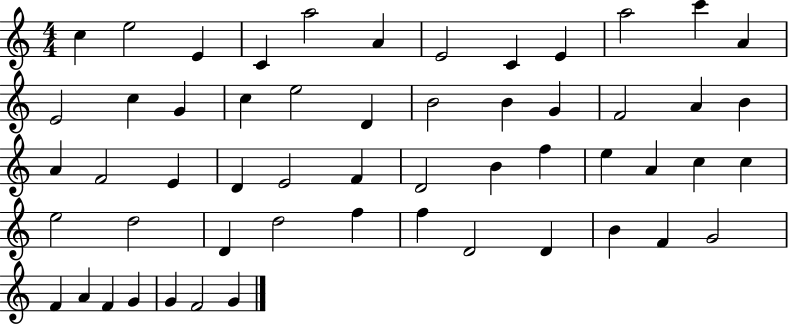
X:1
T:
M:4/4
L:1/8
K:C
c2 e4 E2 | C2 a4 A2 | E4 C2 E2 | a4 c'2 A2 |
E4 c2 G2 | c2 e4 D2 | B4 B2 G2 | F4 A2 B2 |
A2 F4 E2 | D2 E4 F2 | D4 B2 f2 | e2 A2 c2 c2 |
e4 d4 | D2 d4 f2 | f2 D4 D2 | B2 F2 G4 |
F2 A2 F2 G2 | G2 F4 G2 |]